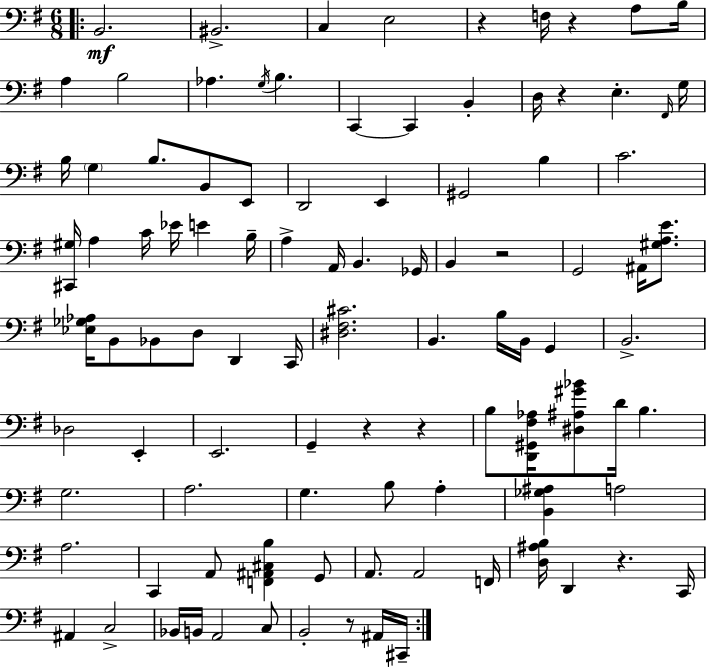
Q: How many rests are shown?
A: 8